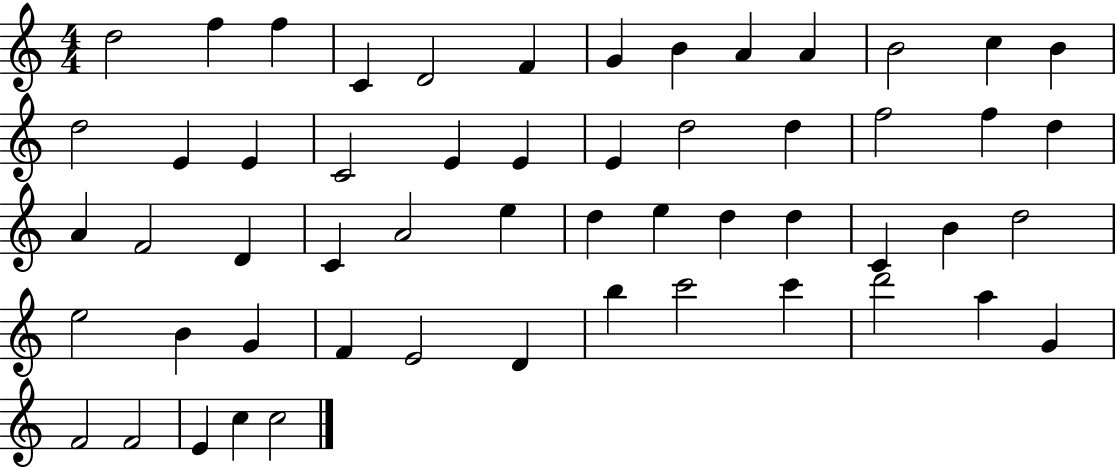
D5/h F5/q F5/q C4/q D4/h F4/q G4/q B4/q A4/q A4/q B4/h C5/q B4/q D5/h E4/q E4/q C4/h E4/q E4/q E4/q D5/h D5/q F5/h F5/q D5/q A4/q F4/h D4/q C4/q A4/h E5/q D5/q E5/q D5/q D5/q C4/q B4/q D5/h E5/h B4/q G4/q F4/q E4/h D4/q B5/q C6/h C6/q D6/h A5/q G4/q F4/h F4/h E4/q C5/q C5/h